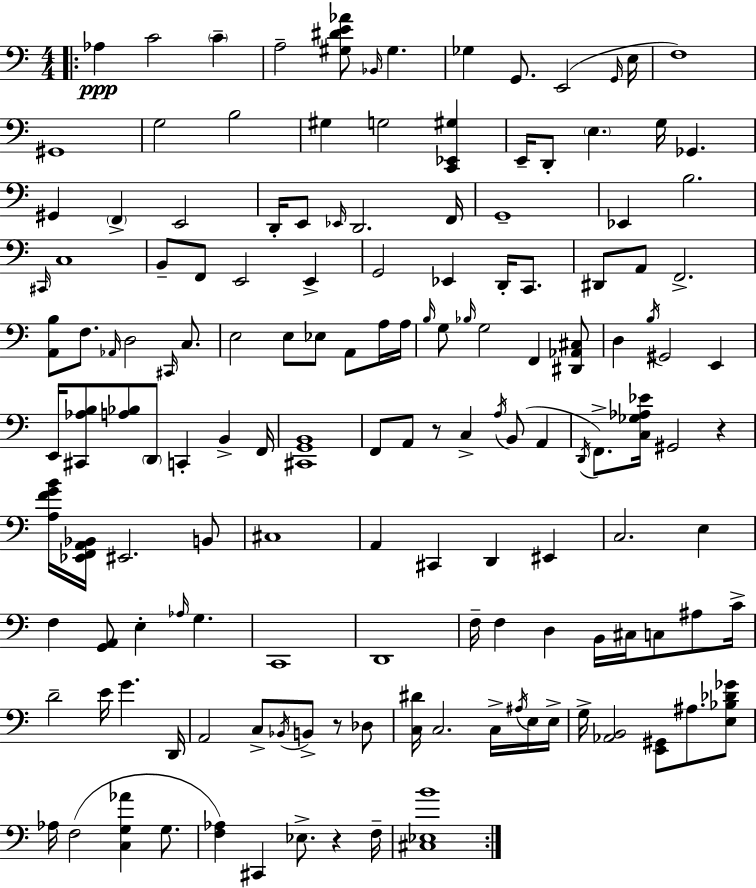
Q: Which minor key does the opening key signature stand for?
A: A minor